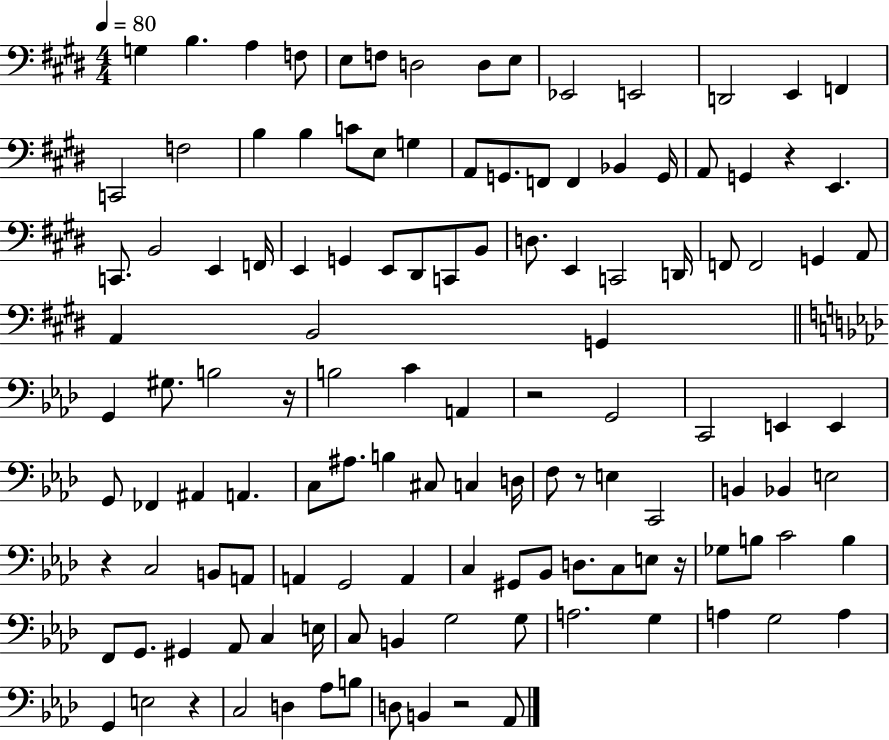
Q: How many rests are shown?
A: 8